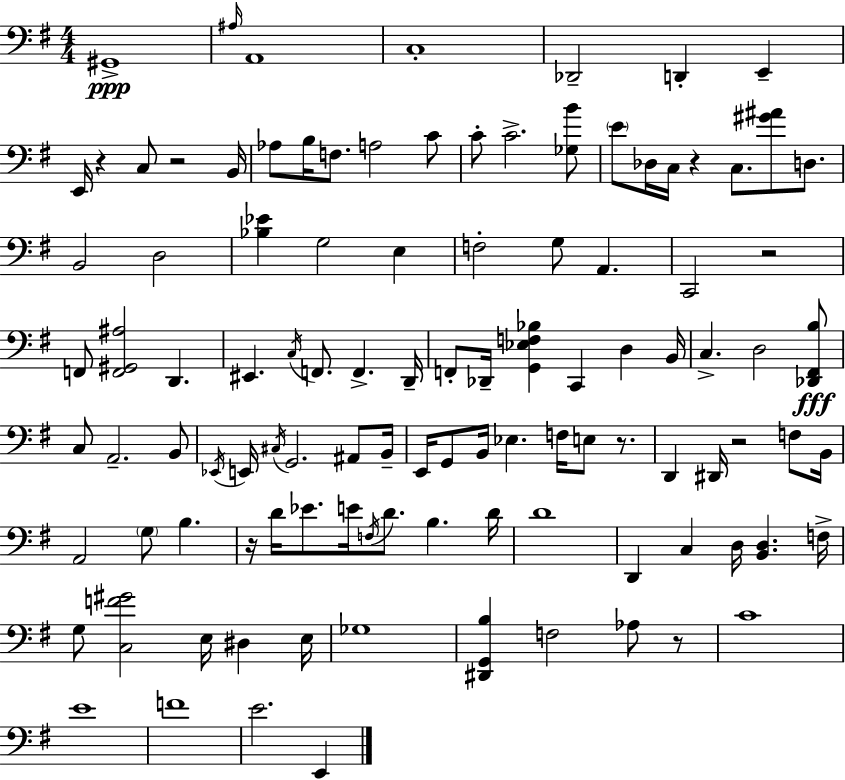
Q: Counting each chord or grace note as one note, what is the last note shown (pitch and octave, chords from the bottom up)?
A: E2